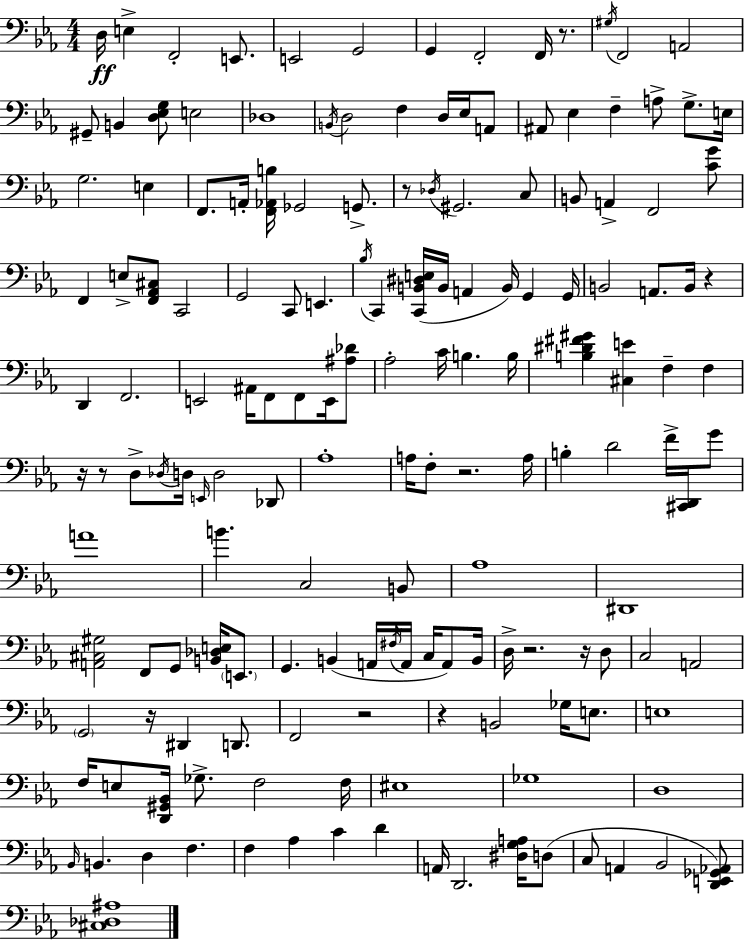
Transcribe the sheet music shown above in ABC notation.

X:1
T:
M:4/4
L:1/8
K:Cm clef=bass
!ff!D,/2 !accent!=E,2 .F,,4 =E,,3/2 | =E,,4 G,,4 | G,,2 .F,,4 F,,/2 z3/2 | {/^G,/2} F,,4 =A,,4 |
!tenuto!^G,, =B,,2 [D,E,=G,] =E,4 | _D,8 | {/=B,,/2} D,4 F,2 D,/2 E,/2 =A,, | ^A,, E,2 !tenuto!F,2 !accent!=A, !accent!G,3/2 =E,/2 |
G,6 =E,2 | F,,3/2 .=A,,/2 [F,,_A,,=B,]/2 _G,,4 !accent!=G,,3/2 | z {/_D,/2} ^G,,6 C, | =B,, !accent!=A,,2 F,,4 [CG] |
F,,2 !accent!=E, [F,,A,,^C,] =C,,4 | G,,4 C,, =E,,3 | {/B,/2} C,,2 ([C,,=B,,^D,=E,]/2 =B,,/2 =A,,2 =B,,/2) G,,2 G,,/2 | =B,,4 =A,,3/2 =B,,/2 z2 |
D,,2 F,,6 | =E,,4 ^A,,/2 F,, F,, =E,,/2 [^A,_D] | .A,4 C/2 =B,3 =B,/2 | [=B,^D^F^G]2 [^C,=E]2 !tenuto!=F,2 =F,2 |
z/2 z !accent!D, {/_D,/2} =D,/2 {=E,,/2} =D,4 _D,, | .A,8 | =A,/2 .F, z6 =A,/2 | .=B,2 D4 !accent!F/2 [^C,,D,,]/2 G |
=A8 | =B3 C,4 =B,, | A,8 | ^D,,8 |
[=A,,^C,^G,]4 F,, =G,, [=B,,_D,=E,]/2 =E,,3/2 | G,,3 (=B,,2 =A,,/2 {/^F,/2} =A,,/2 C,/2 =A,,) =B,,/2 | !accent!D,/2 z6 z/2 D, | C,4 =A,,4 |
G,,4 z/2 ^D,,2 =D,,3/2 | F,,4 z4 | z2 =B,,4 _G,/2 =E,3/2 | =E,8 |
F,/2 =E, [D,,^G,,B,,]/2 !accent!_G,3/2 F,4 F,/2 | ^E,8 | _G,8 | D,8 |
{B,,/2} =B,,3 D,2 F,3 | F,2 A,2 C2 D2 | =A,,/2 D,,6 [^D,G,=A,]/2 (=D, | C, =A,,2 B,,4 [D,,=E,,_G,,_A,,]) |
[^C,_D,^A,]8 |]